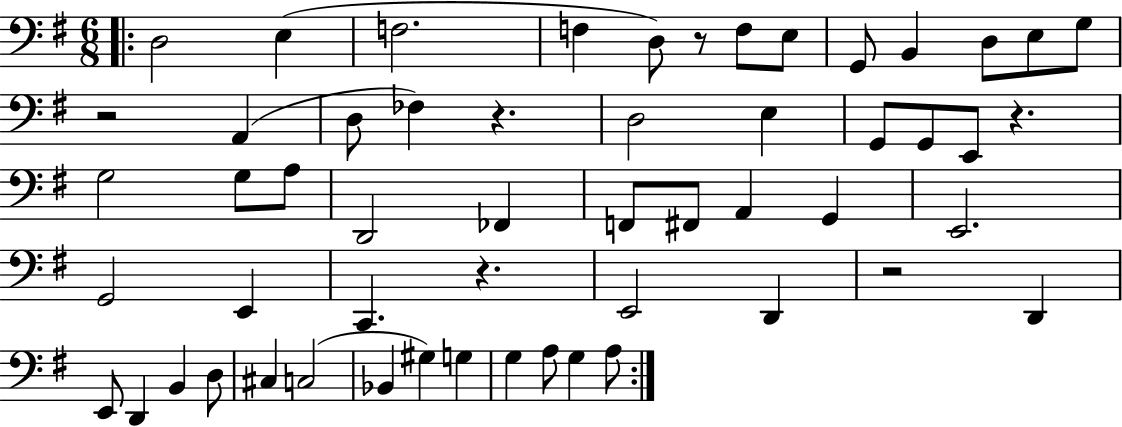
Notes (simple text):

D3/h E3/q F3/h. F3/q D3/e R/e F3/e E3/e G2/e B2/q D3/e E3/e G3/e R/h A2/q D3/e Fb3/q R/q. D3/h E3/q G2/e G2/e E2/e R/q. G3/h G3/e A3/e D2/h Fb2/q F2/e F#2/e A2/q G2/q E2/h. G2/h E2/q C2/q. R/q. E2/h D2/q R/h D2/q E2/e D2/q B2/q D3/e C#3/q C3/h Bb2/q G#3/q G3/q G3/q A3/e G3/q A3/e